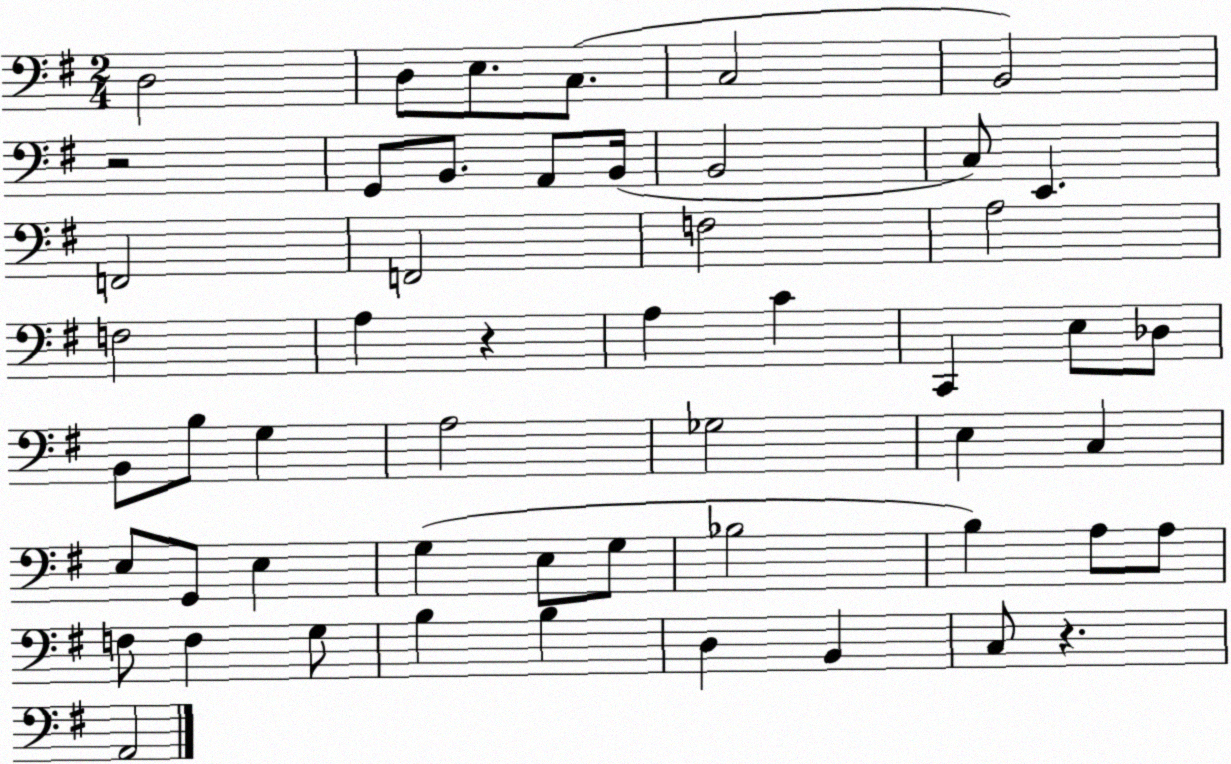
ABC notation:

X:1
T:
M:2/4
L:1/8
K:G clef=bass
D,4 | D, E,3/2 (C,3/2 | C,4 | B,,4) |
z4 | G,, B,,3/2 A,, (B,,/2 | B,,4 | C,) E,,3 |
=F,,4 | =F,,4 | =F,4 | A,4 |
=F,4 | A,2 z2 | A,2 C2 | C,,2 E, _D, |
B,, B, G,2 | A,4 | _G,4 | E,2 C,2 |
E, G,, E,2 | (G,2 E, G, | _B,4 | B,2) A, A, |
=F, =F,2 G, | B,2 B,2 | D,2 B,,2 | C, z3 |
A,,4 |]